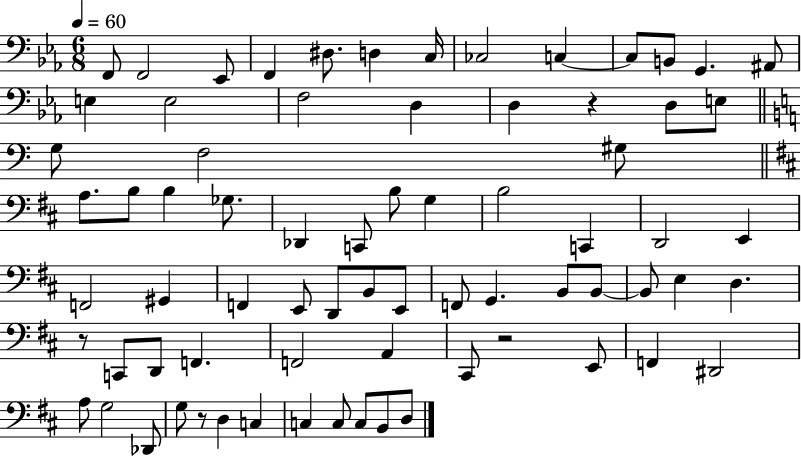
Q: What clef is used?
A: bass